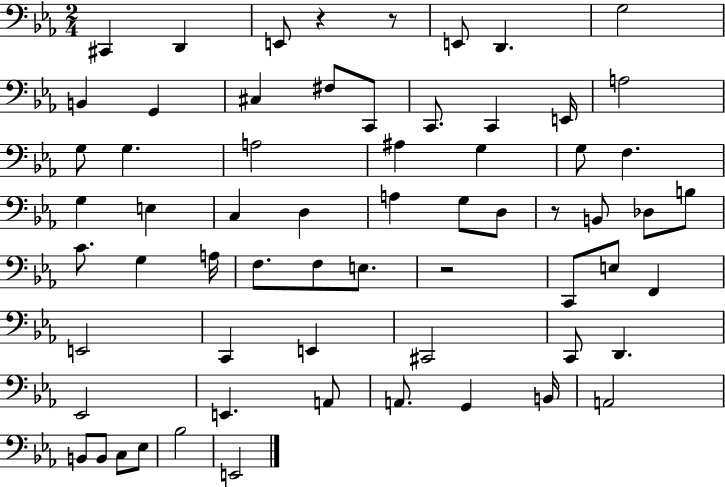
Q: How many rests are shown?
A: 4